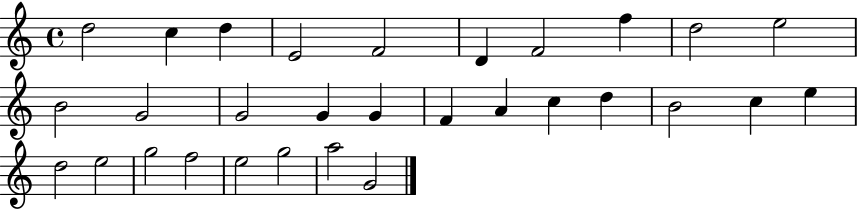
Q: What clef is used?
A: treble